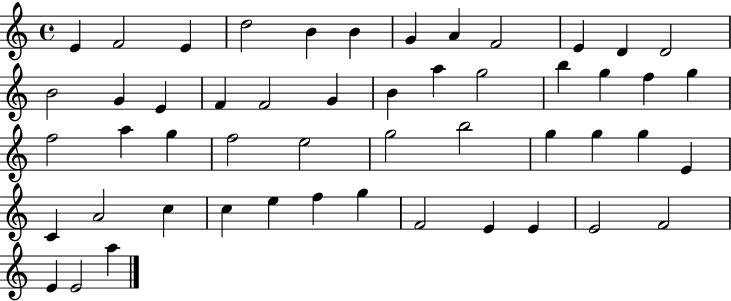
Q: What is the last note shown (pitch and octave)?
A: A5